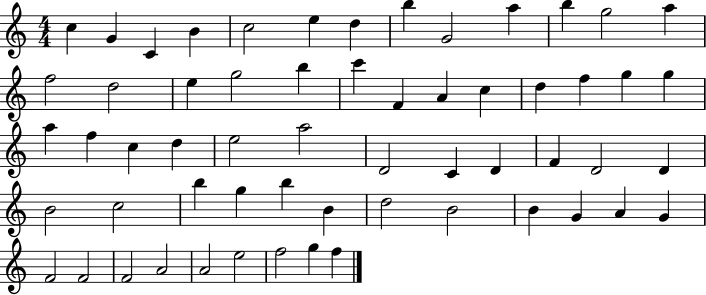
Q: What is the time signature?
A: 4/4